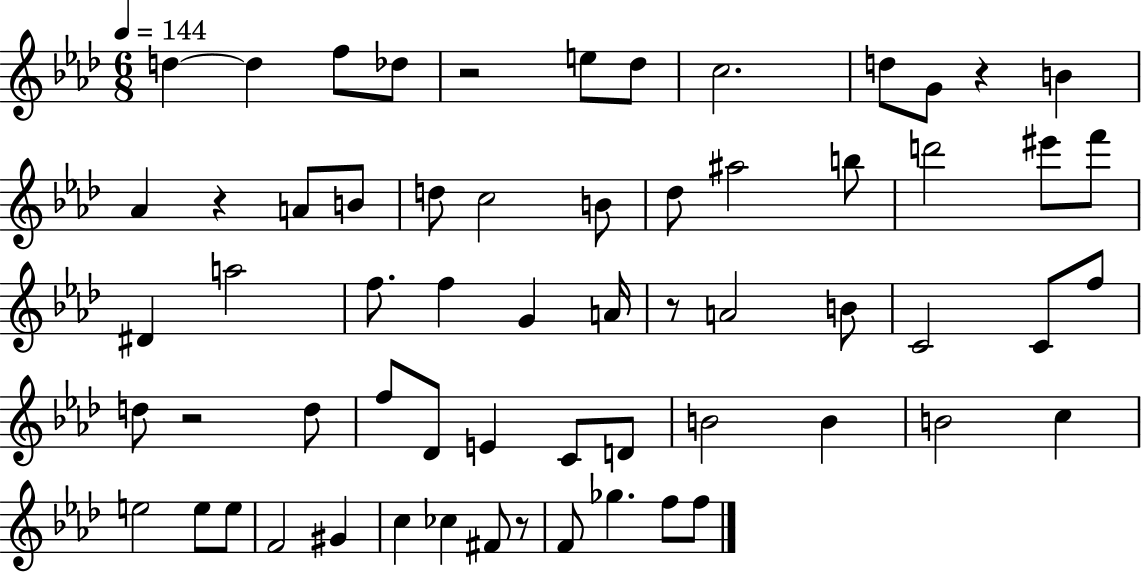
X:1
T:
M:6/8
L:1/8
Q:1/4=144
K:Ab
=d2- =d2 f _d | z4 =e d | c6 | =d G z2 =B2 |
A2 z2 =A =B | =d c4 =B | d ^a4 =b | =d'4 ^e' f' |
^D2 =a4 | f3/2 f2 G2 =A/2 | z =A4 =B | C4 C f |
=d z4 =d | f D =E2 C =D | =B4 =B2 | =B4 c2 |
=e4 =e =e | F4 ^G2 | c2 _c2 ^F z | F _g3 f f |]